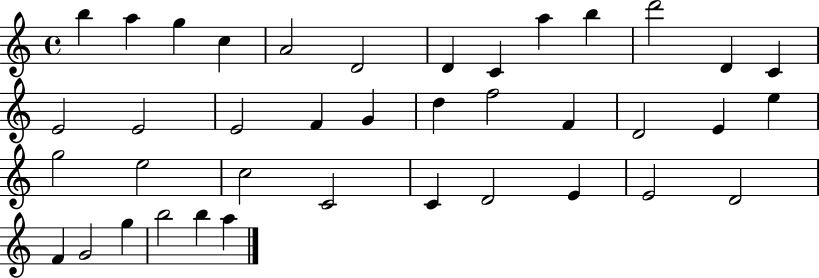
{
  \clef treble
  \time 4/4
  \defaultTimeSignature
  \key c \major
  b''4 a''4 g''4 c''4 | a'2 d'2 | d'4 c'4 a''4 b''4 | d'''2 d'4 c'4 | \break e'2 e'2 | e'2 f'4 g'4 | d''4 f''2 f'4 | d'2 e'4 e''4 | \break g''2 e''2 | c''2 c'2 | c'4 d'2 e'4 | e'2 d'2 | \break f'4 g'2 g''4 | b''2 b''4 a''4 | \bar "|."
}